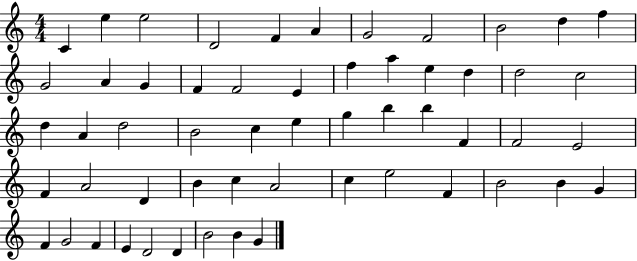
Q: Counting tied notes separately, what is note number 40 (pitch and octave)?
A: C5